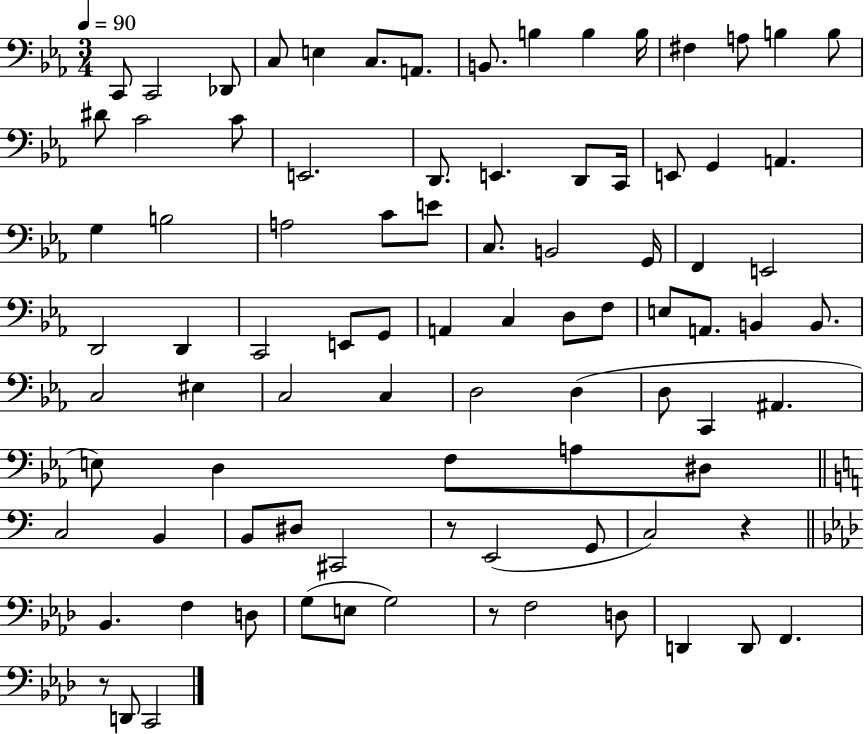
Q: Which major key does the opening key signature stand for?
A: Eb major